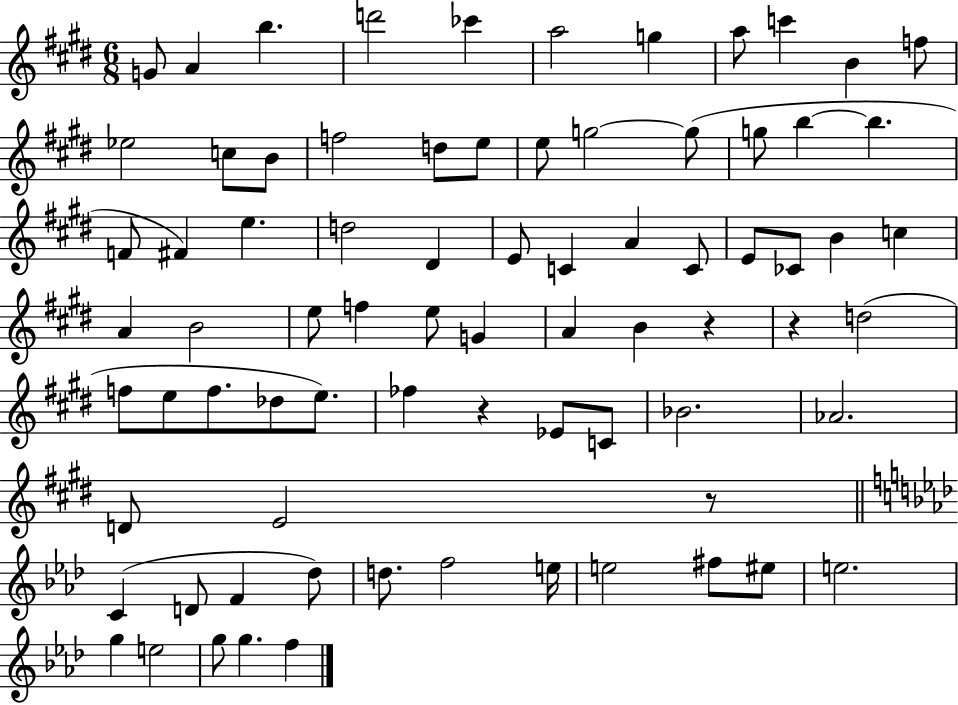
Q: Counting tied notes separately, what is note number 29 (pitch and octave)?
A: E4